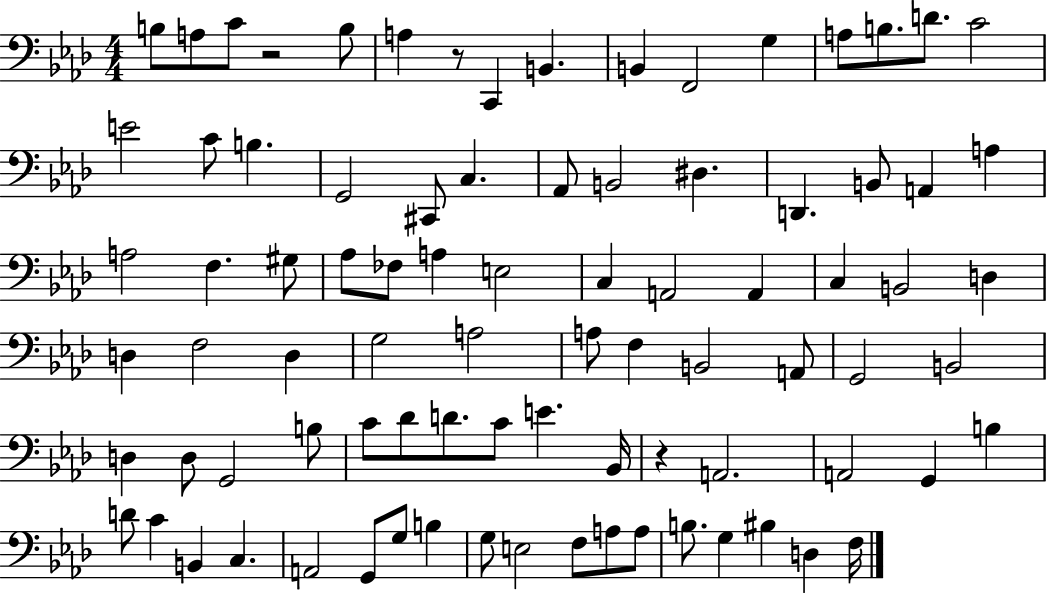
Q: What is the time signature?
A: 4/4